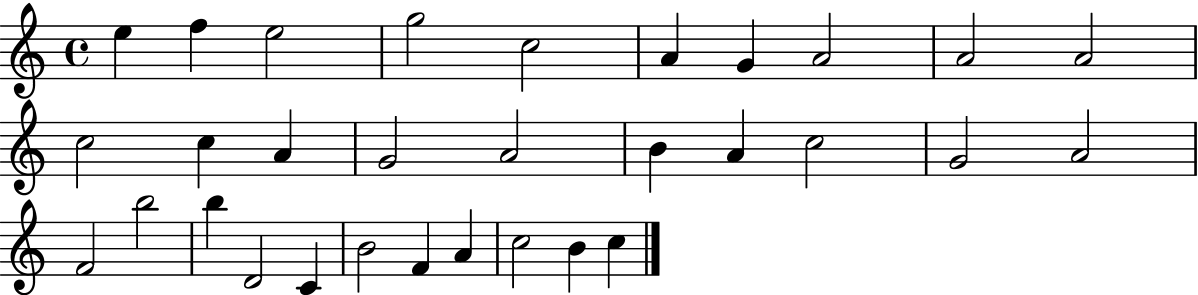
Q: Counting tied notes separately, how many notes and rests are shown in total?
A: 31